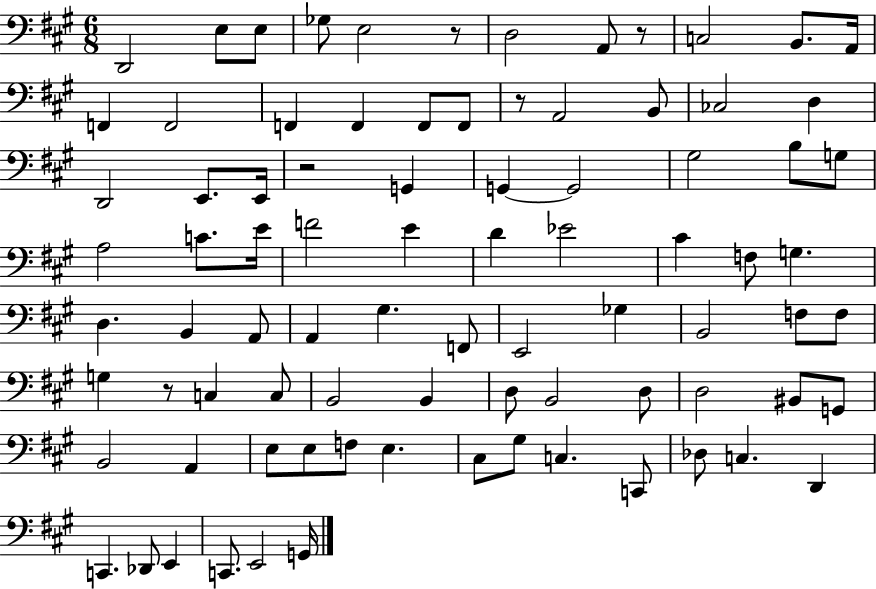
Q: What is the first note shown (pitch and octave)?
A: D2